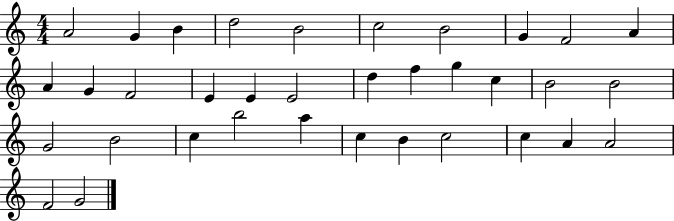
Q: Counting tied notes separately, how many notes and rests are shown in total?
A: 35